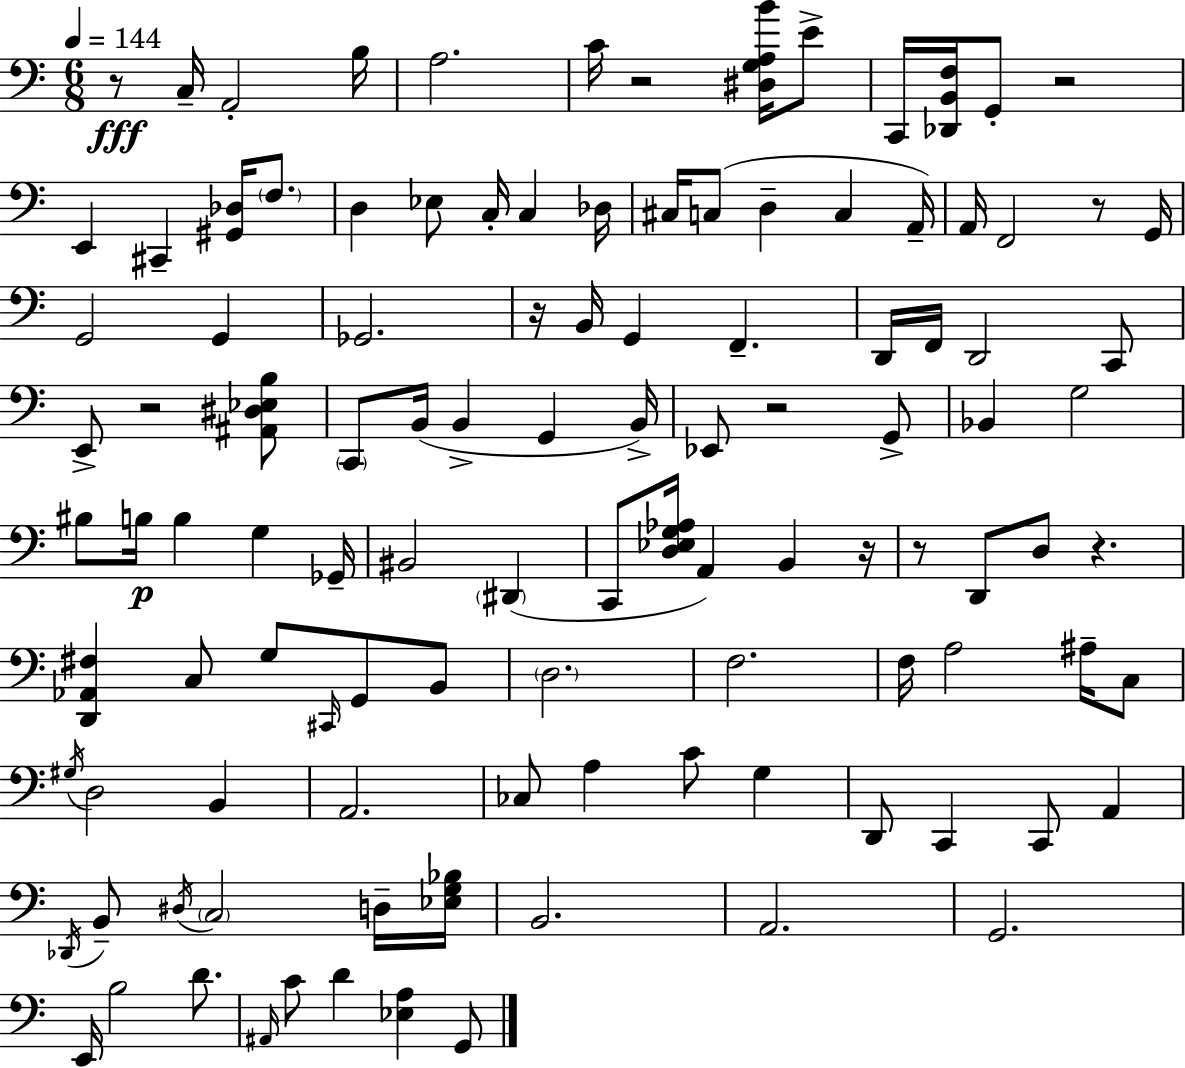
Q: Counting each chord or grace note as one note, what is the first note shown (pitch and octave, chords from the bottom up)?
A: C3